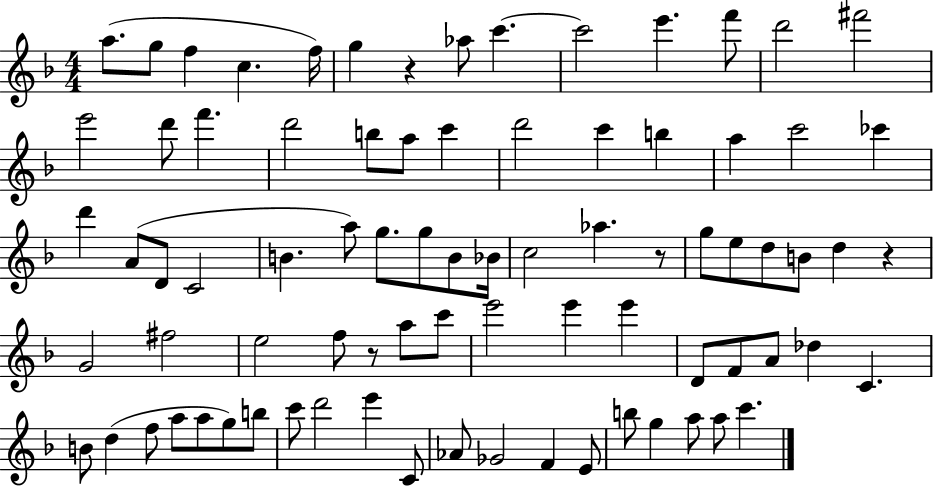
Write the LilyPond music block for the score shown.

{
  \clef treble
  \numericTimeSignature
  \time 4/4
  \key f \major
  a''8.( g''8 f''4 c''4. f''16) | g''4 r4 aes''8 c'''4.~ | c'''2 e'''4. f'''8 | d'''2 fis'''2 | \break e'''2 d'''8 f'''4. | d'''2 b''8 a''8 c'''4 | d'''2 c'''4 b''4 | a''4 c'''2 ces'''4 | \break d'''4 a'8( d'8 c'2 | b'4. a''8) g''8. g''8 b'8 bes'16 | c''2 aes''4. r8 | g''8 e''8 d''8 b'8 d''4 r4 | \break g'2 fis''2 | e''2 f''8 r8 a''8 c'''8 | e'''2 e'''4 e'''4 | d'8 f'8 a'8 des''4 c'4. | \break b'8 d''4( f''8 a''8 a''8 g''8) b''8 | c'''8 d'''2 e'''4 c'8 | aes'8 ges'2 f'4 e'8 | b''8 g''4 a''8 a''8 c'''4. | \break \bar "|."
}